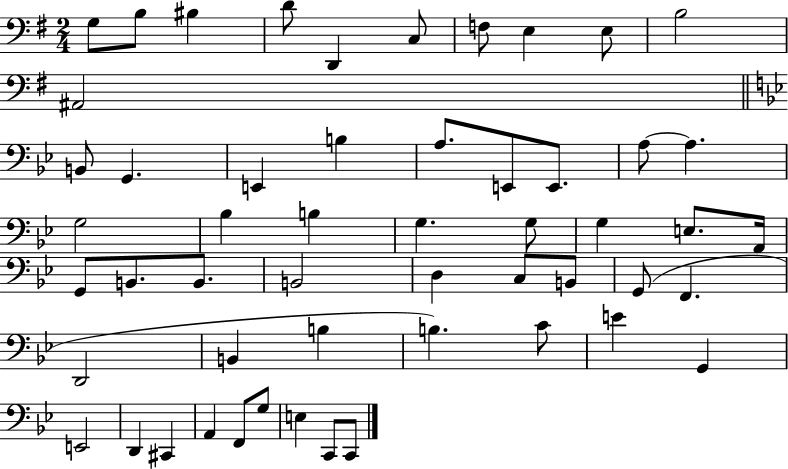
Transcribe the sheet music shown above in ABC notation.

X:1
T:
M:2/4
L:1/8
K:G clef=bass
G, B, ^B,2 | D D,,2 C, | =F, E,2 E, | B,4 |
^A,,4 ||
K:Bb clef=bass
=B,, G,,3 | =E,,2 =B,2 | A,3/2 =E,, =E,,3/2 | A,- A,3 |
G,4 | B,2 =B,2 | G,3 G, | G,2 =E,3/2 A,,/2 |
G,, =B,,3/2 =B,,3/2 | =B,,4 | D,2 C, =B,, | (G,, F,,3 |
D,,4 | =B,,2 =B,2 | =B,3) C | =E2 G,,2 |
=E,,4 | D,,2 ^C,,2 | A,,2 F,, G, | =E,2 C,, C,, |]